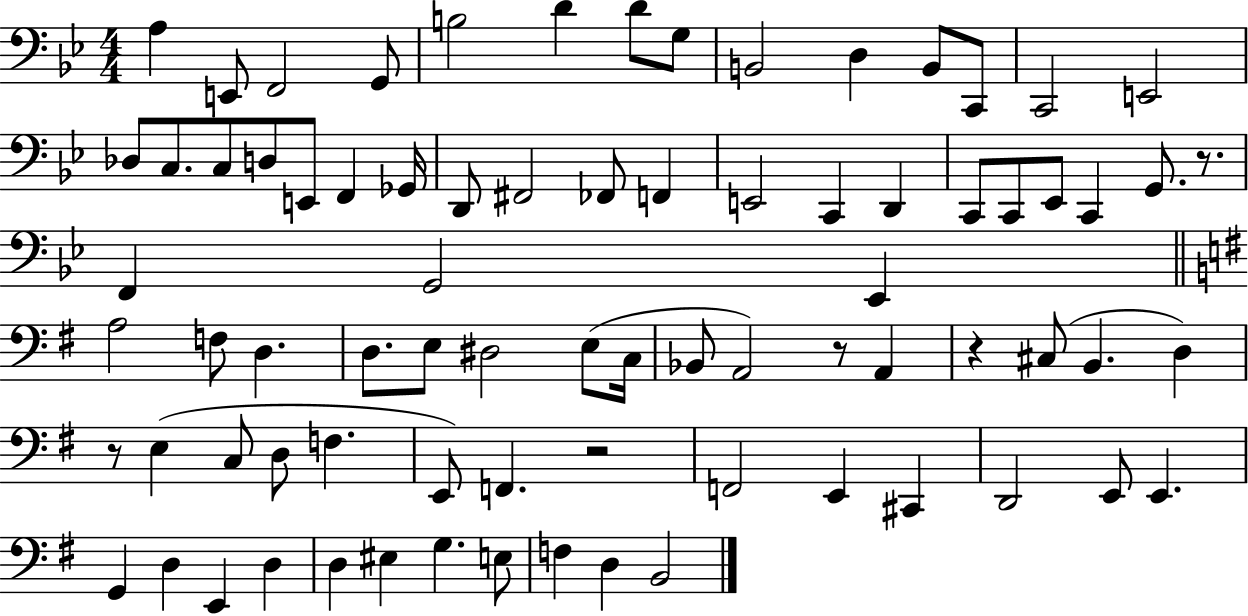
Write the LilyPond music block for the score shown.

{
  \clef bass
  \numericTimeSignature
  \time 4/4
  \key bes \major
  a4 e,8 f,2 g,8 | b2 d'4 d'8 g8 | b,2 d4 b,8 c,8 | c,2 e,2 | \break des8 c8. c8 d8 e,8 f,4 ges,16 | d,8 fis,2 fes,8 f,4 | e,2 c,4 d,4 | c,8 c,8 ees,8 c,4 g,8. r8. | \break f,4 g,2 ees,4 | \bar "||" \break \key g \major a2 f8 d4. | d8. e8 dis2 e8( c16 | bes,8 a,2) r8 a,4 | r4 cis8( b,4. d4) | \break r8 e4( c8 d8 f4. | e,8) f,4. r2 | f,2 e,4 cis,4 | d,2 e,8 e,4. | \break g,4 d4 e,4 d4 | d4 eis4 g4. e8 | f4 d4 b,2 | \bar "|."
}